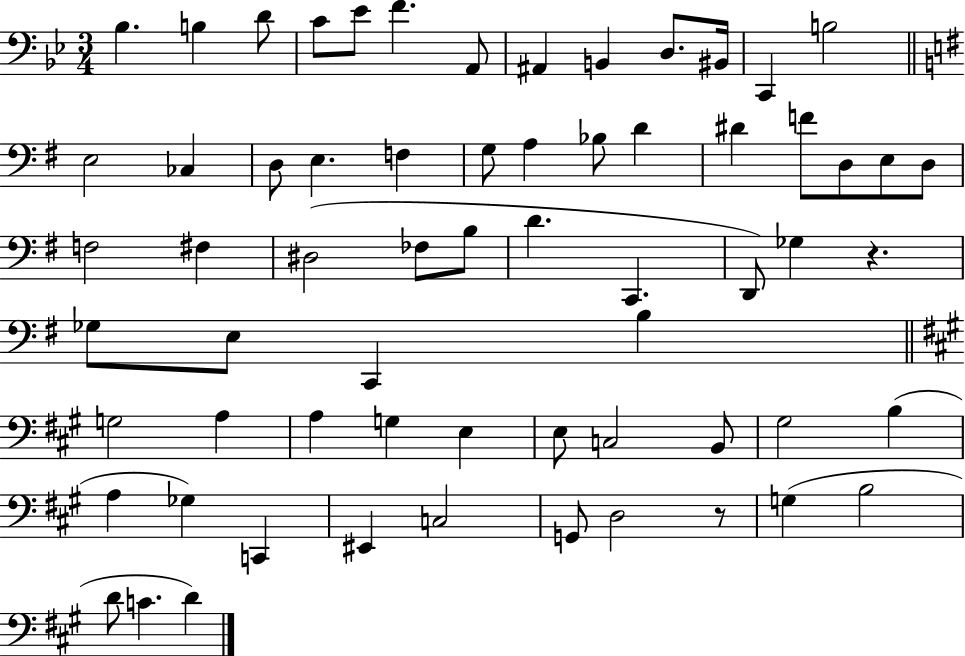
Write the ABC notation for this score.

X:1
T:
M:3/4
L:1/8
K:Bb clef=bass
B,3 =B,2 D | C E F3 A,, | ^A,,2 =B,,2 D,3/2 ^B,,/2 | C,,2 =B,4 ||
K:G clef=bass
E,4 _C,2 | D, E,3 =F,2 | G, A,2 _B, D2 | ^D2 =F =D, E, =D, |
=F,4 ^F,2 | (^D,4 _F, B, | D3 C,,3 | D,,) _G,2 z3 |
_G, E, C,,2 B,2 ||
K:A clef=bass
=G,4 A,2 | A,2 =G,2 E,2 | E, =C,4 B,, | G,4 (B,2 |
A,2 _G,2) =C,,2 | ^E,,2 =C,4 | =G,, D,4 z | (=G,2 B,4 |
D =C3 D2) |]